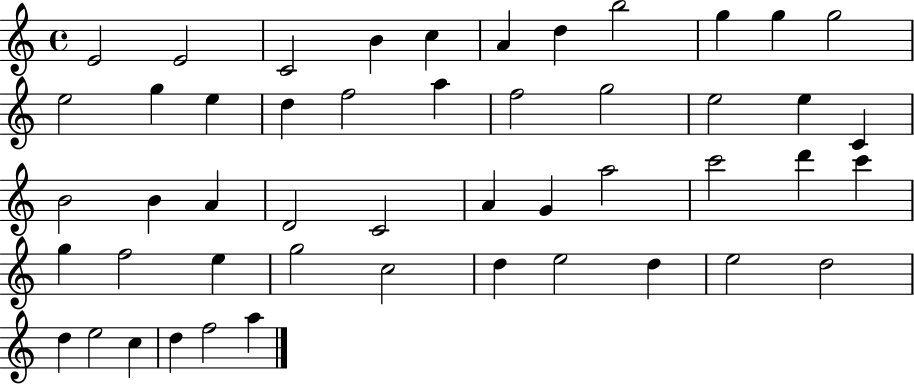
E4/h E4/h C4/h B4/q C5/q A4/q D5/q B5/h G5/q G5/q G5/h E5/h G5/q E5/q D5/q F5/h A5/q F5/h G5/h E5/h E5/q C4/q B4/h B4/q A4/q D4/h C4/h A4/q G4/q A5/h C6/h D6/q C6/q G5/q F5/h E5/q G5/h C5/h D5/q E5/h D5/q E5/h D5/h D5/q E5/h C5/q D5/q F5/h A5/q